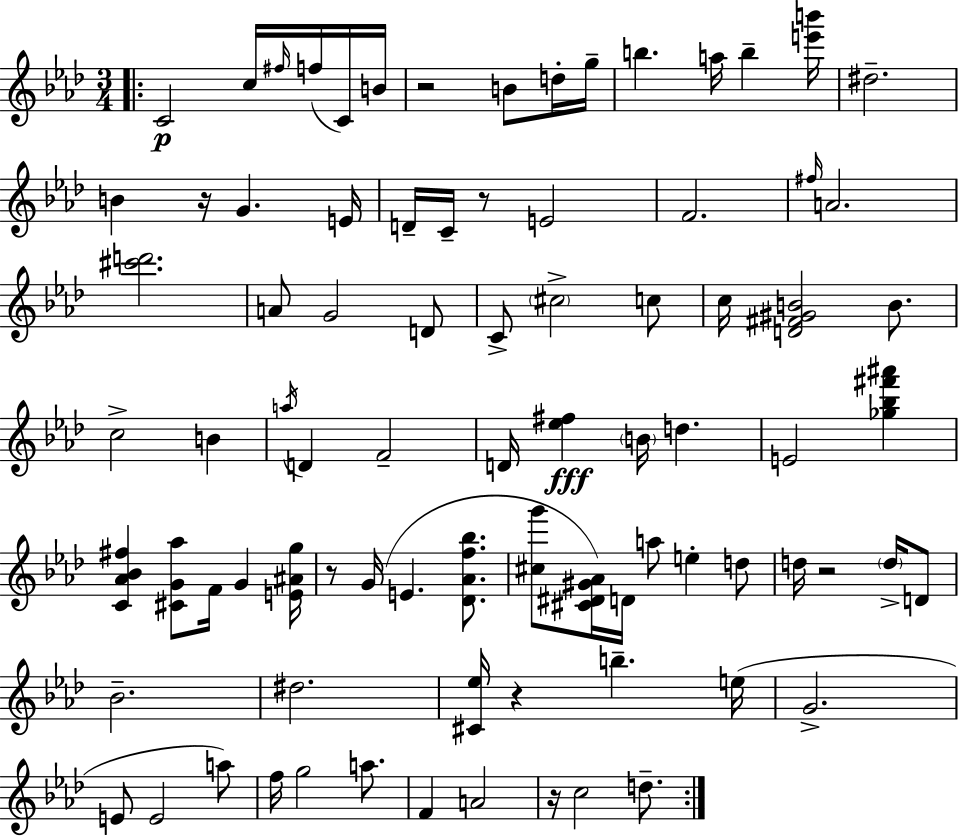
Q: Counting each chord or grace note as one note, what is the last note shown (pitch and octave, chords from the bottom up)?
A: D5